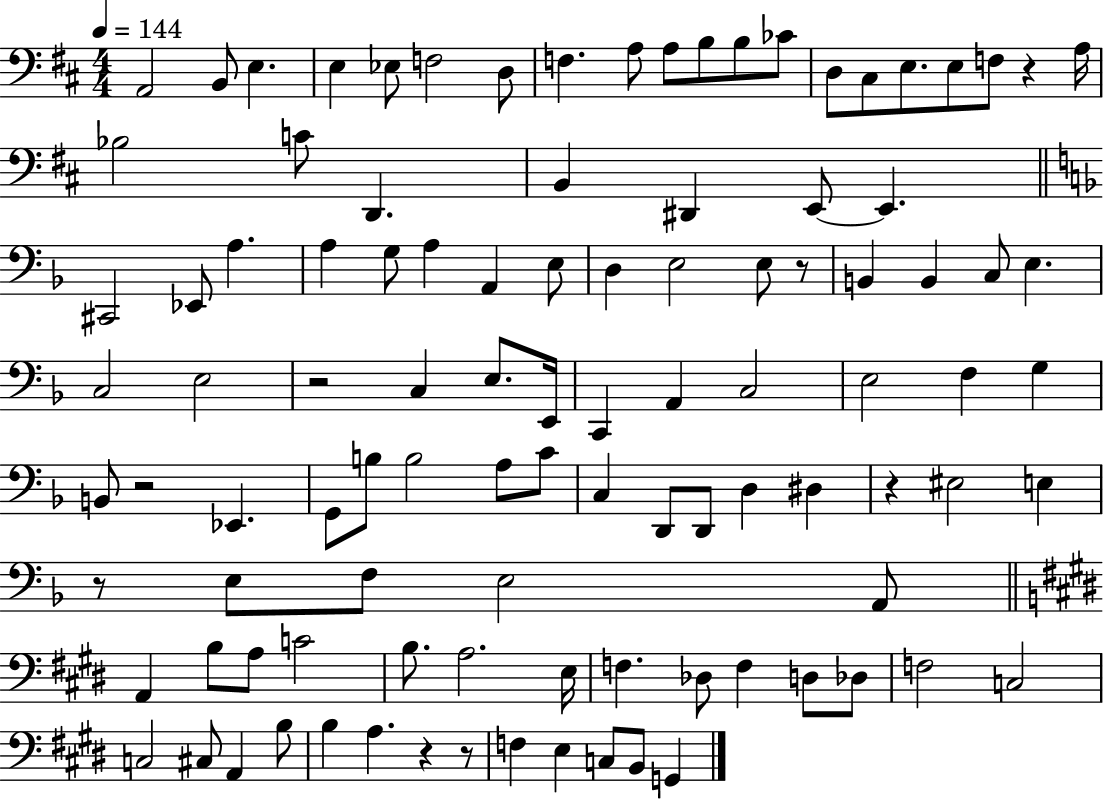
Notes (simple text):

A2/h B2/e E3/q. E3/q Eb3/e F3/h D3/e F3/q. A3/e A3/e B3/e B3/e Cb4/e D3/e C#3/e E3/e. E3/e F3/e R/q A3/s Bb3/h C4/e D2/q. B2/q D#2/q E2/e E2/q. C#2/h Eb2/e A3/q. A3/q G3/e A3/q A2/q E3/e D3/q E3/h E3/e R/e B2/q B2/q C3/e E3/q. C3/h E3/h R/h C3/q E3/e. E2/s C2/q A2/q C3/h E3/h F3/q G3/q B2/e R/h Eb2/q. G2/e B3/e B3/h A3/e C4/e C3/q D2/e D2/e D3/q D#3/q R/q E#3/h E3/q R/e E3/e F3/e E3/h A2/e A2/q B3/e A3/e C4/h B3/e. A3/h. E3/s F3/q. Db3/e F3/q D3/e Db3/e F3/h C3/h C3/h C#3/e A2/q B3/e B3/q A3/q. R/q R/e F3/q E3/q C3/e B2/e G2/q